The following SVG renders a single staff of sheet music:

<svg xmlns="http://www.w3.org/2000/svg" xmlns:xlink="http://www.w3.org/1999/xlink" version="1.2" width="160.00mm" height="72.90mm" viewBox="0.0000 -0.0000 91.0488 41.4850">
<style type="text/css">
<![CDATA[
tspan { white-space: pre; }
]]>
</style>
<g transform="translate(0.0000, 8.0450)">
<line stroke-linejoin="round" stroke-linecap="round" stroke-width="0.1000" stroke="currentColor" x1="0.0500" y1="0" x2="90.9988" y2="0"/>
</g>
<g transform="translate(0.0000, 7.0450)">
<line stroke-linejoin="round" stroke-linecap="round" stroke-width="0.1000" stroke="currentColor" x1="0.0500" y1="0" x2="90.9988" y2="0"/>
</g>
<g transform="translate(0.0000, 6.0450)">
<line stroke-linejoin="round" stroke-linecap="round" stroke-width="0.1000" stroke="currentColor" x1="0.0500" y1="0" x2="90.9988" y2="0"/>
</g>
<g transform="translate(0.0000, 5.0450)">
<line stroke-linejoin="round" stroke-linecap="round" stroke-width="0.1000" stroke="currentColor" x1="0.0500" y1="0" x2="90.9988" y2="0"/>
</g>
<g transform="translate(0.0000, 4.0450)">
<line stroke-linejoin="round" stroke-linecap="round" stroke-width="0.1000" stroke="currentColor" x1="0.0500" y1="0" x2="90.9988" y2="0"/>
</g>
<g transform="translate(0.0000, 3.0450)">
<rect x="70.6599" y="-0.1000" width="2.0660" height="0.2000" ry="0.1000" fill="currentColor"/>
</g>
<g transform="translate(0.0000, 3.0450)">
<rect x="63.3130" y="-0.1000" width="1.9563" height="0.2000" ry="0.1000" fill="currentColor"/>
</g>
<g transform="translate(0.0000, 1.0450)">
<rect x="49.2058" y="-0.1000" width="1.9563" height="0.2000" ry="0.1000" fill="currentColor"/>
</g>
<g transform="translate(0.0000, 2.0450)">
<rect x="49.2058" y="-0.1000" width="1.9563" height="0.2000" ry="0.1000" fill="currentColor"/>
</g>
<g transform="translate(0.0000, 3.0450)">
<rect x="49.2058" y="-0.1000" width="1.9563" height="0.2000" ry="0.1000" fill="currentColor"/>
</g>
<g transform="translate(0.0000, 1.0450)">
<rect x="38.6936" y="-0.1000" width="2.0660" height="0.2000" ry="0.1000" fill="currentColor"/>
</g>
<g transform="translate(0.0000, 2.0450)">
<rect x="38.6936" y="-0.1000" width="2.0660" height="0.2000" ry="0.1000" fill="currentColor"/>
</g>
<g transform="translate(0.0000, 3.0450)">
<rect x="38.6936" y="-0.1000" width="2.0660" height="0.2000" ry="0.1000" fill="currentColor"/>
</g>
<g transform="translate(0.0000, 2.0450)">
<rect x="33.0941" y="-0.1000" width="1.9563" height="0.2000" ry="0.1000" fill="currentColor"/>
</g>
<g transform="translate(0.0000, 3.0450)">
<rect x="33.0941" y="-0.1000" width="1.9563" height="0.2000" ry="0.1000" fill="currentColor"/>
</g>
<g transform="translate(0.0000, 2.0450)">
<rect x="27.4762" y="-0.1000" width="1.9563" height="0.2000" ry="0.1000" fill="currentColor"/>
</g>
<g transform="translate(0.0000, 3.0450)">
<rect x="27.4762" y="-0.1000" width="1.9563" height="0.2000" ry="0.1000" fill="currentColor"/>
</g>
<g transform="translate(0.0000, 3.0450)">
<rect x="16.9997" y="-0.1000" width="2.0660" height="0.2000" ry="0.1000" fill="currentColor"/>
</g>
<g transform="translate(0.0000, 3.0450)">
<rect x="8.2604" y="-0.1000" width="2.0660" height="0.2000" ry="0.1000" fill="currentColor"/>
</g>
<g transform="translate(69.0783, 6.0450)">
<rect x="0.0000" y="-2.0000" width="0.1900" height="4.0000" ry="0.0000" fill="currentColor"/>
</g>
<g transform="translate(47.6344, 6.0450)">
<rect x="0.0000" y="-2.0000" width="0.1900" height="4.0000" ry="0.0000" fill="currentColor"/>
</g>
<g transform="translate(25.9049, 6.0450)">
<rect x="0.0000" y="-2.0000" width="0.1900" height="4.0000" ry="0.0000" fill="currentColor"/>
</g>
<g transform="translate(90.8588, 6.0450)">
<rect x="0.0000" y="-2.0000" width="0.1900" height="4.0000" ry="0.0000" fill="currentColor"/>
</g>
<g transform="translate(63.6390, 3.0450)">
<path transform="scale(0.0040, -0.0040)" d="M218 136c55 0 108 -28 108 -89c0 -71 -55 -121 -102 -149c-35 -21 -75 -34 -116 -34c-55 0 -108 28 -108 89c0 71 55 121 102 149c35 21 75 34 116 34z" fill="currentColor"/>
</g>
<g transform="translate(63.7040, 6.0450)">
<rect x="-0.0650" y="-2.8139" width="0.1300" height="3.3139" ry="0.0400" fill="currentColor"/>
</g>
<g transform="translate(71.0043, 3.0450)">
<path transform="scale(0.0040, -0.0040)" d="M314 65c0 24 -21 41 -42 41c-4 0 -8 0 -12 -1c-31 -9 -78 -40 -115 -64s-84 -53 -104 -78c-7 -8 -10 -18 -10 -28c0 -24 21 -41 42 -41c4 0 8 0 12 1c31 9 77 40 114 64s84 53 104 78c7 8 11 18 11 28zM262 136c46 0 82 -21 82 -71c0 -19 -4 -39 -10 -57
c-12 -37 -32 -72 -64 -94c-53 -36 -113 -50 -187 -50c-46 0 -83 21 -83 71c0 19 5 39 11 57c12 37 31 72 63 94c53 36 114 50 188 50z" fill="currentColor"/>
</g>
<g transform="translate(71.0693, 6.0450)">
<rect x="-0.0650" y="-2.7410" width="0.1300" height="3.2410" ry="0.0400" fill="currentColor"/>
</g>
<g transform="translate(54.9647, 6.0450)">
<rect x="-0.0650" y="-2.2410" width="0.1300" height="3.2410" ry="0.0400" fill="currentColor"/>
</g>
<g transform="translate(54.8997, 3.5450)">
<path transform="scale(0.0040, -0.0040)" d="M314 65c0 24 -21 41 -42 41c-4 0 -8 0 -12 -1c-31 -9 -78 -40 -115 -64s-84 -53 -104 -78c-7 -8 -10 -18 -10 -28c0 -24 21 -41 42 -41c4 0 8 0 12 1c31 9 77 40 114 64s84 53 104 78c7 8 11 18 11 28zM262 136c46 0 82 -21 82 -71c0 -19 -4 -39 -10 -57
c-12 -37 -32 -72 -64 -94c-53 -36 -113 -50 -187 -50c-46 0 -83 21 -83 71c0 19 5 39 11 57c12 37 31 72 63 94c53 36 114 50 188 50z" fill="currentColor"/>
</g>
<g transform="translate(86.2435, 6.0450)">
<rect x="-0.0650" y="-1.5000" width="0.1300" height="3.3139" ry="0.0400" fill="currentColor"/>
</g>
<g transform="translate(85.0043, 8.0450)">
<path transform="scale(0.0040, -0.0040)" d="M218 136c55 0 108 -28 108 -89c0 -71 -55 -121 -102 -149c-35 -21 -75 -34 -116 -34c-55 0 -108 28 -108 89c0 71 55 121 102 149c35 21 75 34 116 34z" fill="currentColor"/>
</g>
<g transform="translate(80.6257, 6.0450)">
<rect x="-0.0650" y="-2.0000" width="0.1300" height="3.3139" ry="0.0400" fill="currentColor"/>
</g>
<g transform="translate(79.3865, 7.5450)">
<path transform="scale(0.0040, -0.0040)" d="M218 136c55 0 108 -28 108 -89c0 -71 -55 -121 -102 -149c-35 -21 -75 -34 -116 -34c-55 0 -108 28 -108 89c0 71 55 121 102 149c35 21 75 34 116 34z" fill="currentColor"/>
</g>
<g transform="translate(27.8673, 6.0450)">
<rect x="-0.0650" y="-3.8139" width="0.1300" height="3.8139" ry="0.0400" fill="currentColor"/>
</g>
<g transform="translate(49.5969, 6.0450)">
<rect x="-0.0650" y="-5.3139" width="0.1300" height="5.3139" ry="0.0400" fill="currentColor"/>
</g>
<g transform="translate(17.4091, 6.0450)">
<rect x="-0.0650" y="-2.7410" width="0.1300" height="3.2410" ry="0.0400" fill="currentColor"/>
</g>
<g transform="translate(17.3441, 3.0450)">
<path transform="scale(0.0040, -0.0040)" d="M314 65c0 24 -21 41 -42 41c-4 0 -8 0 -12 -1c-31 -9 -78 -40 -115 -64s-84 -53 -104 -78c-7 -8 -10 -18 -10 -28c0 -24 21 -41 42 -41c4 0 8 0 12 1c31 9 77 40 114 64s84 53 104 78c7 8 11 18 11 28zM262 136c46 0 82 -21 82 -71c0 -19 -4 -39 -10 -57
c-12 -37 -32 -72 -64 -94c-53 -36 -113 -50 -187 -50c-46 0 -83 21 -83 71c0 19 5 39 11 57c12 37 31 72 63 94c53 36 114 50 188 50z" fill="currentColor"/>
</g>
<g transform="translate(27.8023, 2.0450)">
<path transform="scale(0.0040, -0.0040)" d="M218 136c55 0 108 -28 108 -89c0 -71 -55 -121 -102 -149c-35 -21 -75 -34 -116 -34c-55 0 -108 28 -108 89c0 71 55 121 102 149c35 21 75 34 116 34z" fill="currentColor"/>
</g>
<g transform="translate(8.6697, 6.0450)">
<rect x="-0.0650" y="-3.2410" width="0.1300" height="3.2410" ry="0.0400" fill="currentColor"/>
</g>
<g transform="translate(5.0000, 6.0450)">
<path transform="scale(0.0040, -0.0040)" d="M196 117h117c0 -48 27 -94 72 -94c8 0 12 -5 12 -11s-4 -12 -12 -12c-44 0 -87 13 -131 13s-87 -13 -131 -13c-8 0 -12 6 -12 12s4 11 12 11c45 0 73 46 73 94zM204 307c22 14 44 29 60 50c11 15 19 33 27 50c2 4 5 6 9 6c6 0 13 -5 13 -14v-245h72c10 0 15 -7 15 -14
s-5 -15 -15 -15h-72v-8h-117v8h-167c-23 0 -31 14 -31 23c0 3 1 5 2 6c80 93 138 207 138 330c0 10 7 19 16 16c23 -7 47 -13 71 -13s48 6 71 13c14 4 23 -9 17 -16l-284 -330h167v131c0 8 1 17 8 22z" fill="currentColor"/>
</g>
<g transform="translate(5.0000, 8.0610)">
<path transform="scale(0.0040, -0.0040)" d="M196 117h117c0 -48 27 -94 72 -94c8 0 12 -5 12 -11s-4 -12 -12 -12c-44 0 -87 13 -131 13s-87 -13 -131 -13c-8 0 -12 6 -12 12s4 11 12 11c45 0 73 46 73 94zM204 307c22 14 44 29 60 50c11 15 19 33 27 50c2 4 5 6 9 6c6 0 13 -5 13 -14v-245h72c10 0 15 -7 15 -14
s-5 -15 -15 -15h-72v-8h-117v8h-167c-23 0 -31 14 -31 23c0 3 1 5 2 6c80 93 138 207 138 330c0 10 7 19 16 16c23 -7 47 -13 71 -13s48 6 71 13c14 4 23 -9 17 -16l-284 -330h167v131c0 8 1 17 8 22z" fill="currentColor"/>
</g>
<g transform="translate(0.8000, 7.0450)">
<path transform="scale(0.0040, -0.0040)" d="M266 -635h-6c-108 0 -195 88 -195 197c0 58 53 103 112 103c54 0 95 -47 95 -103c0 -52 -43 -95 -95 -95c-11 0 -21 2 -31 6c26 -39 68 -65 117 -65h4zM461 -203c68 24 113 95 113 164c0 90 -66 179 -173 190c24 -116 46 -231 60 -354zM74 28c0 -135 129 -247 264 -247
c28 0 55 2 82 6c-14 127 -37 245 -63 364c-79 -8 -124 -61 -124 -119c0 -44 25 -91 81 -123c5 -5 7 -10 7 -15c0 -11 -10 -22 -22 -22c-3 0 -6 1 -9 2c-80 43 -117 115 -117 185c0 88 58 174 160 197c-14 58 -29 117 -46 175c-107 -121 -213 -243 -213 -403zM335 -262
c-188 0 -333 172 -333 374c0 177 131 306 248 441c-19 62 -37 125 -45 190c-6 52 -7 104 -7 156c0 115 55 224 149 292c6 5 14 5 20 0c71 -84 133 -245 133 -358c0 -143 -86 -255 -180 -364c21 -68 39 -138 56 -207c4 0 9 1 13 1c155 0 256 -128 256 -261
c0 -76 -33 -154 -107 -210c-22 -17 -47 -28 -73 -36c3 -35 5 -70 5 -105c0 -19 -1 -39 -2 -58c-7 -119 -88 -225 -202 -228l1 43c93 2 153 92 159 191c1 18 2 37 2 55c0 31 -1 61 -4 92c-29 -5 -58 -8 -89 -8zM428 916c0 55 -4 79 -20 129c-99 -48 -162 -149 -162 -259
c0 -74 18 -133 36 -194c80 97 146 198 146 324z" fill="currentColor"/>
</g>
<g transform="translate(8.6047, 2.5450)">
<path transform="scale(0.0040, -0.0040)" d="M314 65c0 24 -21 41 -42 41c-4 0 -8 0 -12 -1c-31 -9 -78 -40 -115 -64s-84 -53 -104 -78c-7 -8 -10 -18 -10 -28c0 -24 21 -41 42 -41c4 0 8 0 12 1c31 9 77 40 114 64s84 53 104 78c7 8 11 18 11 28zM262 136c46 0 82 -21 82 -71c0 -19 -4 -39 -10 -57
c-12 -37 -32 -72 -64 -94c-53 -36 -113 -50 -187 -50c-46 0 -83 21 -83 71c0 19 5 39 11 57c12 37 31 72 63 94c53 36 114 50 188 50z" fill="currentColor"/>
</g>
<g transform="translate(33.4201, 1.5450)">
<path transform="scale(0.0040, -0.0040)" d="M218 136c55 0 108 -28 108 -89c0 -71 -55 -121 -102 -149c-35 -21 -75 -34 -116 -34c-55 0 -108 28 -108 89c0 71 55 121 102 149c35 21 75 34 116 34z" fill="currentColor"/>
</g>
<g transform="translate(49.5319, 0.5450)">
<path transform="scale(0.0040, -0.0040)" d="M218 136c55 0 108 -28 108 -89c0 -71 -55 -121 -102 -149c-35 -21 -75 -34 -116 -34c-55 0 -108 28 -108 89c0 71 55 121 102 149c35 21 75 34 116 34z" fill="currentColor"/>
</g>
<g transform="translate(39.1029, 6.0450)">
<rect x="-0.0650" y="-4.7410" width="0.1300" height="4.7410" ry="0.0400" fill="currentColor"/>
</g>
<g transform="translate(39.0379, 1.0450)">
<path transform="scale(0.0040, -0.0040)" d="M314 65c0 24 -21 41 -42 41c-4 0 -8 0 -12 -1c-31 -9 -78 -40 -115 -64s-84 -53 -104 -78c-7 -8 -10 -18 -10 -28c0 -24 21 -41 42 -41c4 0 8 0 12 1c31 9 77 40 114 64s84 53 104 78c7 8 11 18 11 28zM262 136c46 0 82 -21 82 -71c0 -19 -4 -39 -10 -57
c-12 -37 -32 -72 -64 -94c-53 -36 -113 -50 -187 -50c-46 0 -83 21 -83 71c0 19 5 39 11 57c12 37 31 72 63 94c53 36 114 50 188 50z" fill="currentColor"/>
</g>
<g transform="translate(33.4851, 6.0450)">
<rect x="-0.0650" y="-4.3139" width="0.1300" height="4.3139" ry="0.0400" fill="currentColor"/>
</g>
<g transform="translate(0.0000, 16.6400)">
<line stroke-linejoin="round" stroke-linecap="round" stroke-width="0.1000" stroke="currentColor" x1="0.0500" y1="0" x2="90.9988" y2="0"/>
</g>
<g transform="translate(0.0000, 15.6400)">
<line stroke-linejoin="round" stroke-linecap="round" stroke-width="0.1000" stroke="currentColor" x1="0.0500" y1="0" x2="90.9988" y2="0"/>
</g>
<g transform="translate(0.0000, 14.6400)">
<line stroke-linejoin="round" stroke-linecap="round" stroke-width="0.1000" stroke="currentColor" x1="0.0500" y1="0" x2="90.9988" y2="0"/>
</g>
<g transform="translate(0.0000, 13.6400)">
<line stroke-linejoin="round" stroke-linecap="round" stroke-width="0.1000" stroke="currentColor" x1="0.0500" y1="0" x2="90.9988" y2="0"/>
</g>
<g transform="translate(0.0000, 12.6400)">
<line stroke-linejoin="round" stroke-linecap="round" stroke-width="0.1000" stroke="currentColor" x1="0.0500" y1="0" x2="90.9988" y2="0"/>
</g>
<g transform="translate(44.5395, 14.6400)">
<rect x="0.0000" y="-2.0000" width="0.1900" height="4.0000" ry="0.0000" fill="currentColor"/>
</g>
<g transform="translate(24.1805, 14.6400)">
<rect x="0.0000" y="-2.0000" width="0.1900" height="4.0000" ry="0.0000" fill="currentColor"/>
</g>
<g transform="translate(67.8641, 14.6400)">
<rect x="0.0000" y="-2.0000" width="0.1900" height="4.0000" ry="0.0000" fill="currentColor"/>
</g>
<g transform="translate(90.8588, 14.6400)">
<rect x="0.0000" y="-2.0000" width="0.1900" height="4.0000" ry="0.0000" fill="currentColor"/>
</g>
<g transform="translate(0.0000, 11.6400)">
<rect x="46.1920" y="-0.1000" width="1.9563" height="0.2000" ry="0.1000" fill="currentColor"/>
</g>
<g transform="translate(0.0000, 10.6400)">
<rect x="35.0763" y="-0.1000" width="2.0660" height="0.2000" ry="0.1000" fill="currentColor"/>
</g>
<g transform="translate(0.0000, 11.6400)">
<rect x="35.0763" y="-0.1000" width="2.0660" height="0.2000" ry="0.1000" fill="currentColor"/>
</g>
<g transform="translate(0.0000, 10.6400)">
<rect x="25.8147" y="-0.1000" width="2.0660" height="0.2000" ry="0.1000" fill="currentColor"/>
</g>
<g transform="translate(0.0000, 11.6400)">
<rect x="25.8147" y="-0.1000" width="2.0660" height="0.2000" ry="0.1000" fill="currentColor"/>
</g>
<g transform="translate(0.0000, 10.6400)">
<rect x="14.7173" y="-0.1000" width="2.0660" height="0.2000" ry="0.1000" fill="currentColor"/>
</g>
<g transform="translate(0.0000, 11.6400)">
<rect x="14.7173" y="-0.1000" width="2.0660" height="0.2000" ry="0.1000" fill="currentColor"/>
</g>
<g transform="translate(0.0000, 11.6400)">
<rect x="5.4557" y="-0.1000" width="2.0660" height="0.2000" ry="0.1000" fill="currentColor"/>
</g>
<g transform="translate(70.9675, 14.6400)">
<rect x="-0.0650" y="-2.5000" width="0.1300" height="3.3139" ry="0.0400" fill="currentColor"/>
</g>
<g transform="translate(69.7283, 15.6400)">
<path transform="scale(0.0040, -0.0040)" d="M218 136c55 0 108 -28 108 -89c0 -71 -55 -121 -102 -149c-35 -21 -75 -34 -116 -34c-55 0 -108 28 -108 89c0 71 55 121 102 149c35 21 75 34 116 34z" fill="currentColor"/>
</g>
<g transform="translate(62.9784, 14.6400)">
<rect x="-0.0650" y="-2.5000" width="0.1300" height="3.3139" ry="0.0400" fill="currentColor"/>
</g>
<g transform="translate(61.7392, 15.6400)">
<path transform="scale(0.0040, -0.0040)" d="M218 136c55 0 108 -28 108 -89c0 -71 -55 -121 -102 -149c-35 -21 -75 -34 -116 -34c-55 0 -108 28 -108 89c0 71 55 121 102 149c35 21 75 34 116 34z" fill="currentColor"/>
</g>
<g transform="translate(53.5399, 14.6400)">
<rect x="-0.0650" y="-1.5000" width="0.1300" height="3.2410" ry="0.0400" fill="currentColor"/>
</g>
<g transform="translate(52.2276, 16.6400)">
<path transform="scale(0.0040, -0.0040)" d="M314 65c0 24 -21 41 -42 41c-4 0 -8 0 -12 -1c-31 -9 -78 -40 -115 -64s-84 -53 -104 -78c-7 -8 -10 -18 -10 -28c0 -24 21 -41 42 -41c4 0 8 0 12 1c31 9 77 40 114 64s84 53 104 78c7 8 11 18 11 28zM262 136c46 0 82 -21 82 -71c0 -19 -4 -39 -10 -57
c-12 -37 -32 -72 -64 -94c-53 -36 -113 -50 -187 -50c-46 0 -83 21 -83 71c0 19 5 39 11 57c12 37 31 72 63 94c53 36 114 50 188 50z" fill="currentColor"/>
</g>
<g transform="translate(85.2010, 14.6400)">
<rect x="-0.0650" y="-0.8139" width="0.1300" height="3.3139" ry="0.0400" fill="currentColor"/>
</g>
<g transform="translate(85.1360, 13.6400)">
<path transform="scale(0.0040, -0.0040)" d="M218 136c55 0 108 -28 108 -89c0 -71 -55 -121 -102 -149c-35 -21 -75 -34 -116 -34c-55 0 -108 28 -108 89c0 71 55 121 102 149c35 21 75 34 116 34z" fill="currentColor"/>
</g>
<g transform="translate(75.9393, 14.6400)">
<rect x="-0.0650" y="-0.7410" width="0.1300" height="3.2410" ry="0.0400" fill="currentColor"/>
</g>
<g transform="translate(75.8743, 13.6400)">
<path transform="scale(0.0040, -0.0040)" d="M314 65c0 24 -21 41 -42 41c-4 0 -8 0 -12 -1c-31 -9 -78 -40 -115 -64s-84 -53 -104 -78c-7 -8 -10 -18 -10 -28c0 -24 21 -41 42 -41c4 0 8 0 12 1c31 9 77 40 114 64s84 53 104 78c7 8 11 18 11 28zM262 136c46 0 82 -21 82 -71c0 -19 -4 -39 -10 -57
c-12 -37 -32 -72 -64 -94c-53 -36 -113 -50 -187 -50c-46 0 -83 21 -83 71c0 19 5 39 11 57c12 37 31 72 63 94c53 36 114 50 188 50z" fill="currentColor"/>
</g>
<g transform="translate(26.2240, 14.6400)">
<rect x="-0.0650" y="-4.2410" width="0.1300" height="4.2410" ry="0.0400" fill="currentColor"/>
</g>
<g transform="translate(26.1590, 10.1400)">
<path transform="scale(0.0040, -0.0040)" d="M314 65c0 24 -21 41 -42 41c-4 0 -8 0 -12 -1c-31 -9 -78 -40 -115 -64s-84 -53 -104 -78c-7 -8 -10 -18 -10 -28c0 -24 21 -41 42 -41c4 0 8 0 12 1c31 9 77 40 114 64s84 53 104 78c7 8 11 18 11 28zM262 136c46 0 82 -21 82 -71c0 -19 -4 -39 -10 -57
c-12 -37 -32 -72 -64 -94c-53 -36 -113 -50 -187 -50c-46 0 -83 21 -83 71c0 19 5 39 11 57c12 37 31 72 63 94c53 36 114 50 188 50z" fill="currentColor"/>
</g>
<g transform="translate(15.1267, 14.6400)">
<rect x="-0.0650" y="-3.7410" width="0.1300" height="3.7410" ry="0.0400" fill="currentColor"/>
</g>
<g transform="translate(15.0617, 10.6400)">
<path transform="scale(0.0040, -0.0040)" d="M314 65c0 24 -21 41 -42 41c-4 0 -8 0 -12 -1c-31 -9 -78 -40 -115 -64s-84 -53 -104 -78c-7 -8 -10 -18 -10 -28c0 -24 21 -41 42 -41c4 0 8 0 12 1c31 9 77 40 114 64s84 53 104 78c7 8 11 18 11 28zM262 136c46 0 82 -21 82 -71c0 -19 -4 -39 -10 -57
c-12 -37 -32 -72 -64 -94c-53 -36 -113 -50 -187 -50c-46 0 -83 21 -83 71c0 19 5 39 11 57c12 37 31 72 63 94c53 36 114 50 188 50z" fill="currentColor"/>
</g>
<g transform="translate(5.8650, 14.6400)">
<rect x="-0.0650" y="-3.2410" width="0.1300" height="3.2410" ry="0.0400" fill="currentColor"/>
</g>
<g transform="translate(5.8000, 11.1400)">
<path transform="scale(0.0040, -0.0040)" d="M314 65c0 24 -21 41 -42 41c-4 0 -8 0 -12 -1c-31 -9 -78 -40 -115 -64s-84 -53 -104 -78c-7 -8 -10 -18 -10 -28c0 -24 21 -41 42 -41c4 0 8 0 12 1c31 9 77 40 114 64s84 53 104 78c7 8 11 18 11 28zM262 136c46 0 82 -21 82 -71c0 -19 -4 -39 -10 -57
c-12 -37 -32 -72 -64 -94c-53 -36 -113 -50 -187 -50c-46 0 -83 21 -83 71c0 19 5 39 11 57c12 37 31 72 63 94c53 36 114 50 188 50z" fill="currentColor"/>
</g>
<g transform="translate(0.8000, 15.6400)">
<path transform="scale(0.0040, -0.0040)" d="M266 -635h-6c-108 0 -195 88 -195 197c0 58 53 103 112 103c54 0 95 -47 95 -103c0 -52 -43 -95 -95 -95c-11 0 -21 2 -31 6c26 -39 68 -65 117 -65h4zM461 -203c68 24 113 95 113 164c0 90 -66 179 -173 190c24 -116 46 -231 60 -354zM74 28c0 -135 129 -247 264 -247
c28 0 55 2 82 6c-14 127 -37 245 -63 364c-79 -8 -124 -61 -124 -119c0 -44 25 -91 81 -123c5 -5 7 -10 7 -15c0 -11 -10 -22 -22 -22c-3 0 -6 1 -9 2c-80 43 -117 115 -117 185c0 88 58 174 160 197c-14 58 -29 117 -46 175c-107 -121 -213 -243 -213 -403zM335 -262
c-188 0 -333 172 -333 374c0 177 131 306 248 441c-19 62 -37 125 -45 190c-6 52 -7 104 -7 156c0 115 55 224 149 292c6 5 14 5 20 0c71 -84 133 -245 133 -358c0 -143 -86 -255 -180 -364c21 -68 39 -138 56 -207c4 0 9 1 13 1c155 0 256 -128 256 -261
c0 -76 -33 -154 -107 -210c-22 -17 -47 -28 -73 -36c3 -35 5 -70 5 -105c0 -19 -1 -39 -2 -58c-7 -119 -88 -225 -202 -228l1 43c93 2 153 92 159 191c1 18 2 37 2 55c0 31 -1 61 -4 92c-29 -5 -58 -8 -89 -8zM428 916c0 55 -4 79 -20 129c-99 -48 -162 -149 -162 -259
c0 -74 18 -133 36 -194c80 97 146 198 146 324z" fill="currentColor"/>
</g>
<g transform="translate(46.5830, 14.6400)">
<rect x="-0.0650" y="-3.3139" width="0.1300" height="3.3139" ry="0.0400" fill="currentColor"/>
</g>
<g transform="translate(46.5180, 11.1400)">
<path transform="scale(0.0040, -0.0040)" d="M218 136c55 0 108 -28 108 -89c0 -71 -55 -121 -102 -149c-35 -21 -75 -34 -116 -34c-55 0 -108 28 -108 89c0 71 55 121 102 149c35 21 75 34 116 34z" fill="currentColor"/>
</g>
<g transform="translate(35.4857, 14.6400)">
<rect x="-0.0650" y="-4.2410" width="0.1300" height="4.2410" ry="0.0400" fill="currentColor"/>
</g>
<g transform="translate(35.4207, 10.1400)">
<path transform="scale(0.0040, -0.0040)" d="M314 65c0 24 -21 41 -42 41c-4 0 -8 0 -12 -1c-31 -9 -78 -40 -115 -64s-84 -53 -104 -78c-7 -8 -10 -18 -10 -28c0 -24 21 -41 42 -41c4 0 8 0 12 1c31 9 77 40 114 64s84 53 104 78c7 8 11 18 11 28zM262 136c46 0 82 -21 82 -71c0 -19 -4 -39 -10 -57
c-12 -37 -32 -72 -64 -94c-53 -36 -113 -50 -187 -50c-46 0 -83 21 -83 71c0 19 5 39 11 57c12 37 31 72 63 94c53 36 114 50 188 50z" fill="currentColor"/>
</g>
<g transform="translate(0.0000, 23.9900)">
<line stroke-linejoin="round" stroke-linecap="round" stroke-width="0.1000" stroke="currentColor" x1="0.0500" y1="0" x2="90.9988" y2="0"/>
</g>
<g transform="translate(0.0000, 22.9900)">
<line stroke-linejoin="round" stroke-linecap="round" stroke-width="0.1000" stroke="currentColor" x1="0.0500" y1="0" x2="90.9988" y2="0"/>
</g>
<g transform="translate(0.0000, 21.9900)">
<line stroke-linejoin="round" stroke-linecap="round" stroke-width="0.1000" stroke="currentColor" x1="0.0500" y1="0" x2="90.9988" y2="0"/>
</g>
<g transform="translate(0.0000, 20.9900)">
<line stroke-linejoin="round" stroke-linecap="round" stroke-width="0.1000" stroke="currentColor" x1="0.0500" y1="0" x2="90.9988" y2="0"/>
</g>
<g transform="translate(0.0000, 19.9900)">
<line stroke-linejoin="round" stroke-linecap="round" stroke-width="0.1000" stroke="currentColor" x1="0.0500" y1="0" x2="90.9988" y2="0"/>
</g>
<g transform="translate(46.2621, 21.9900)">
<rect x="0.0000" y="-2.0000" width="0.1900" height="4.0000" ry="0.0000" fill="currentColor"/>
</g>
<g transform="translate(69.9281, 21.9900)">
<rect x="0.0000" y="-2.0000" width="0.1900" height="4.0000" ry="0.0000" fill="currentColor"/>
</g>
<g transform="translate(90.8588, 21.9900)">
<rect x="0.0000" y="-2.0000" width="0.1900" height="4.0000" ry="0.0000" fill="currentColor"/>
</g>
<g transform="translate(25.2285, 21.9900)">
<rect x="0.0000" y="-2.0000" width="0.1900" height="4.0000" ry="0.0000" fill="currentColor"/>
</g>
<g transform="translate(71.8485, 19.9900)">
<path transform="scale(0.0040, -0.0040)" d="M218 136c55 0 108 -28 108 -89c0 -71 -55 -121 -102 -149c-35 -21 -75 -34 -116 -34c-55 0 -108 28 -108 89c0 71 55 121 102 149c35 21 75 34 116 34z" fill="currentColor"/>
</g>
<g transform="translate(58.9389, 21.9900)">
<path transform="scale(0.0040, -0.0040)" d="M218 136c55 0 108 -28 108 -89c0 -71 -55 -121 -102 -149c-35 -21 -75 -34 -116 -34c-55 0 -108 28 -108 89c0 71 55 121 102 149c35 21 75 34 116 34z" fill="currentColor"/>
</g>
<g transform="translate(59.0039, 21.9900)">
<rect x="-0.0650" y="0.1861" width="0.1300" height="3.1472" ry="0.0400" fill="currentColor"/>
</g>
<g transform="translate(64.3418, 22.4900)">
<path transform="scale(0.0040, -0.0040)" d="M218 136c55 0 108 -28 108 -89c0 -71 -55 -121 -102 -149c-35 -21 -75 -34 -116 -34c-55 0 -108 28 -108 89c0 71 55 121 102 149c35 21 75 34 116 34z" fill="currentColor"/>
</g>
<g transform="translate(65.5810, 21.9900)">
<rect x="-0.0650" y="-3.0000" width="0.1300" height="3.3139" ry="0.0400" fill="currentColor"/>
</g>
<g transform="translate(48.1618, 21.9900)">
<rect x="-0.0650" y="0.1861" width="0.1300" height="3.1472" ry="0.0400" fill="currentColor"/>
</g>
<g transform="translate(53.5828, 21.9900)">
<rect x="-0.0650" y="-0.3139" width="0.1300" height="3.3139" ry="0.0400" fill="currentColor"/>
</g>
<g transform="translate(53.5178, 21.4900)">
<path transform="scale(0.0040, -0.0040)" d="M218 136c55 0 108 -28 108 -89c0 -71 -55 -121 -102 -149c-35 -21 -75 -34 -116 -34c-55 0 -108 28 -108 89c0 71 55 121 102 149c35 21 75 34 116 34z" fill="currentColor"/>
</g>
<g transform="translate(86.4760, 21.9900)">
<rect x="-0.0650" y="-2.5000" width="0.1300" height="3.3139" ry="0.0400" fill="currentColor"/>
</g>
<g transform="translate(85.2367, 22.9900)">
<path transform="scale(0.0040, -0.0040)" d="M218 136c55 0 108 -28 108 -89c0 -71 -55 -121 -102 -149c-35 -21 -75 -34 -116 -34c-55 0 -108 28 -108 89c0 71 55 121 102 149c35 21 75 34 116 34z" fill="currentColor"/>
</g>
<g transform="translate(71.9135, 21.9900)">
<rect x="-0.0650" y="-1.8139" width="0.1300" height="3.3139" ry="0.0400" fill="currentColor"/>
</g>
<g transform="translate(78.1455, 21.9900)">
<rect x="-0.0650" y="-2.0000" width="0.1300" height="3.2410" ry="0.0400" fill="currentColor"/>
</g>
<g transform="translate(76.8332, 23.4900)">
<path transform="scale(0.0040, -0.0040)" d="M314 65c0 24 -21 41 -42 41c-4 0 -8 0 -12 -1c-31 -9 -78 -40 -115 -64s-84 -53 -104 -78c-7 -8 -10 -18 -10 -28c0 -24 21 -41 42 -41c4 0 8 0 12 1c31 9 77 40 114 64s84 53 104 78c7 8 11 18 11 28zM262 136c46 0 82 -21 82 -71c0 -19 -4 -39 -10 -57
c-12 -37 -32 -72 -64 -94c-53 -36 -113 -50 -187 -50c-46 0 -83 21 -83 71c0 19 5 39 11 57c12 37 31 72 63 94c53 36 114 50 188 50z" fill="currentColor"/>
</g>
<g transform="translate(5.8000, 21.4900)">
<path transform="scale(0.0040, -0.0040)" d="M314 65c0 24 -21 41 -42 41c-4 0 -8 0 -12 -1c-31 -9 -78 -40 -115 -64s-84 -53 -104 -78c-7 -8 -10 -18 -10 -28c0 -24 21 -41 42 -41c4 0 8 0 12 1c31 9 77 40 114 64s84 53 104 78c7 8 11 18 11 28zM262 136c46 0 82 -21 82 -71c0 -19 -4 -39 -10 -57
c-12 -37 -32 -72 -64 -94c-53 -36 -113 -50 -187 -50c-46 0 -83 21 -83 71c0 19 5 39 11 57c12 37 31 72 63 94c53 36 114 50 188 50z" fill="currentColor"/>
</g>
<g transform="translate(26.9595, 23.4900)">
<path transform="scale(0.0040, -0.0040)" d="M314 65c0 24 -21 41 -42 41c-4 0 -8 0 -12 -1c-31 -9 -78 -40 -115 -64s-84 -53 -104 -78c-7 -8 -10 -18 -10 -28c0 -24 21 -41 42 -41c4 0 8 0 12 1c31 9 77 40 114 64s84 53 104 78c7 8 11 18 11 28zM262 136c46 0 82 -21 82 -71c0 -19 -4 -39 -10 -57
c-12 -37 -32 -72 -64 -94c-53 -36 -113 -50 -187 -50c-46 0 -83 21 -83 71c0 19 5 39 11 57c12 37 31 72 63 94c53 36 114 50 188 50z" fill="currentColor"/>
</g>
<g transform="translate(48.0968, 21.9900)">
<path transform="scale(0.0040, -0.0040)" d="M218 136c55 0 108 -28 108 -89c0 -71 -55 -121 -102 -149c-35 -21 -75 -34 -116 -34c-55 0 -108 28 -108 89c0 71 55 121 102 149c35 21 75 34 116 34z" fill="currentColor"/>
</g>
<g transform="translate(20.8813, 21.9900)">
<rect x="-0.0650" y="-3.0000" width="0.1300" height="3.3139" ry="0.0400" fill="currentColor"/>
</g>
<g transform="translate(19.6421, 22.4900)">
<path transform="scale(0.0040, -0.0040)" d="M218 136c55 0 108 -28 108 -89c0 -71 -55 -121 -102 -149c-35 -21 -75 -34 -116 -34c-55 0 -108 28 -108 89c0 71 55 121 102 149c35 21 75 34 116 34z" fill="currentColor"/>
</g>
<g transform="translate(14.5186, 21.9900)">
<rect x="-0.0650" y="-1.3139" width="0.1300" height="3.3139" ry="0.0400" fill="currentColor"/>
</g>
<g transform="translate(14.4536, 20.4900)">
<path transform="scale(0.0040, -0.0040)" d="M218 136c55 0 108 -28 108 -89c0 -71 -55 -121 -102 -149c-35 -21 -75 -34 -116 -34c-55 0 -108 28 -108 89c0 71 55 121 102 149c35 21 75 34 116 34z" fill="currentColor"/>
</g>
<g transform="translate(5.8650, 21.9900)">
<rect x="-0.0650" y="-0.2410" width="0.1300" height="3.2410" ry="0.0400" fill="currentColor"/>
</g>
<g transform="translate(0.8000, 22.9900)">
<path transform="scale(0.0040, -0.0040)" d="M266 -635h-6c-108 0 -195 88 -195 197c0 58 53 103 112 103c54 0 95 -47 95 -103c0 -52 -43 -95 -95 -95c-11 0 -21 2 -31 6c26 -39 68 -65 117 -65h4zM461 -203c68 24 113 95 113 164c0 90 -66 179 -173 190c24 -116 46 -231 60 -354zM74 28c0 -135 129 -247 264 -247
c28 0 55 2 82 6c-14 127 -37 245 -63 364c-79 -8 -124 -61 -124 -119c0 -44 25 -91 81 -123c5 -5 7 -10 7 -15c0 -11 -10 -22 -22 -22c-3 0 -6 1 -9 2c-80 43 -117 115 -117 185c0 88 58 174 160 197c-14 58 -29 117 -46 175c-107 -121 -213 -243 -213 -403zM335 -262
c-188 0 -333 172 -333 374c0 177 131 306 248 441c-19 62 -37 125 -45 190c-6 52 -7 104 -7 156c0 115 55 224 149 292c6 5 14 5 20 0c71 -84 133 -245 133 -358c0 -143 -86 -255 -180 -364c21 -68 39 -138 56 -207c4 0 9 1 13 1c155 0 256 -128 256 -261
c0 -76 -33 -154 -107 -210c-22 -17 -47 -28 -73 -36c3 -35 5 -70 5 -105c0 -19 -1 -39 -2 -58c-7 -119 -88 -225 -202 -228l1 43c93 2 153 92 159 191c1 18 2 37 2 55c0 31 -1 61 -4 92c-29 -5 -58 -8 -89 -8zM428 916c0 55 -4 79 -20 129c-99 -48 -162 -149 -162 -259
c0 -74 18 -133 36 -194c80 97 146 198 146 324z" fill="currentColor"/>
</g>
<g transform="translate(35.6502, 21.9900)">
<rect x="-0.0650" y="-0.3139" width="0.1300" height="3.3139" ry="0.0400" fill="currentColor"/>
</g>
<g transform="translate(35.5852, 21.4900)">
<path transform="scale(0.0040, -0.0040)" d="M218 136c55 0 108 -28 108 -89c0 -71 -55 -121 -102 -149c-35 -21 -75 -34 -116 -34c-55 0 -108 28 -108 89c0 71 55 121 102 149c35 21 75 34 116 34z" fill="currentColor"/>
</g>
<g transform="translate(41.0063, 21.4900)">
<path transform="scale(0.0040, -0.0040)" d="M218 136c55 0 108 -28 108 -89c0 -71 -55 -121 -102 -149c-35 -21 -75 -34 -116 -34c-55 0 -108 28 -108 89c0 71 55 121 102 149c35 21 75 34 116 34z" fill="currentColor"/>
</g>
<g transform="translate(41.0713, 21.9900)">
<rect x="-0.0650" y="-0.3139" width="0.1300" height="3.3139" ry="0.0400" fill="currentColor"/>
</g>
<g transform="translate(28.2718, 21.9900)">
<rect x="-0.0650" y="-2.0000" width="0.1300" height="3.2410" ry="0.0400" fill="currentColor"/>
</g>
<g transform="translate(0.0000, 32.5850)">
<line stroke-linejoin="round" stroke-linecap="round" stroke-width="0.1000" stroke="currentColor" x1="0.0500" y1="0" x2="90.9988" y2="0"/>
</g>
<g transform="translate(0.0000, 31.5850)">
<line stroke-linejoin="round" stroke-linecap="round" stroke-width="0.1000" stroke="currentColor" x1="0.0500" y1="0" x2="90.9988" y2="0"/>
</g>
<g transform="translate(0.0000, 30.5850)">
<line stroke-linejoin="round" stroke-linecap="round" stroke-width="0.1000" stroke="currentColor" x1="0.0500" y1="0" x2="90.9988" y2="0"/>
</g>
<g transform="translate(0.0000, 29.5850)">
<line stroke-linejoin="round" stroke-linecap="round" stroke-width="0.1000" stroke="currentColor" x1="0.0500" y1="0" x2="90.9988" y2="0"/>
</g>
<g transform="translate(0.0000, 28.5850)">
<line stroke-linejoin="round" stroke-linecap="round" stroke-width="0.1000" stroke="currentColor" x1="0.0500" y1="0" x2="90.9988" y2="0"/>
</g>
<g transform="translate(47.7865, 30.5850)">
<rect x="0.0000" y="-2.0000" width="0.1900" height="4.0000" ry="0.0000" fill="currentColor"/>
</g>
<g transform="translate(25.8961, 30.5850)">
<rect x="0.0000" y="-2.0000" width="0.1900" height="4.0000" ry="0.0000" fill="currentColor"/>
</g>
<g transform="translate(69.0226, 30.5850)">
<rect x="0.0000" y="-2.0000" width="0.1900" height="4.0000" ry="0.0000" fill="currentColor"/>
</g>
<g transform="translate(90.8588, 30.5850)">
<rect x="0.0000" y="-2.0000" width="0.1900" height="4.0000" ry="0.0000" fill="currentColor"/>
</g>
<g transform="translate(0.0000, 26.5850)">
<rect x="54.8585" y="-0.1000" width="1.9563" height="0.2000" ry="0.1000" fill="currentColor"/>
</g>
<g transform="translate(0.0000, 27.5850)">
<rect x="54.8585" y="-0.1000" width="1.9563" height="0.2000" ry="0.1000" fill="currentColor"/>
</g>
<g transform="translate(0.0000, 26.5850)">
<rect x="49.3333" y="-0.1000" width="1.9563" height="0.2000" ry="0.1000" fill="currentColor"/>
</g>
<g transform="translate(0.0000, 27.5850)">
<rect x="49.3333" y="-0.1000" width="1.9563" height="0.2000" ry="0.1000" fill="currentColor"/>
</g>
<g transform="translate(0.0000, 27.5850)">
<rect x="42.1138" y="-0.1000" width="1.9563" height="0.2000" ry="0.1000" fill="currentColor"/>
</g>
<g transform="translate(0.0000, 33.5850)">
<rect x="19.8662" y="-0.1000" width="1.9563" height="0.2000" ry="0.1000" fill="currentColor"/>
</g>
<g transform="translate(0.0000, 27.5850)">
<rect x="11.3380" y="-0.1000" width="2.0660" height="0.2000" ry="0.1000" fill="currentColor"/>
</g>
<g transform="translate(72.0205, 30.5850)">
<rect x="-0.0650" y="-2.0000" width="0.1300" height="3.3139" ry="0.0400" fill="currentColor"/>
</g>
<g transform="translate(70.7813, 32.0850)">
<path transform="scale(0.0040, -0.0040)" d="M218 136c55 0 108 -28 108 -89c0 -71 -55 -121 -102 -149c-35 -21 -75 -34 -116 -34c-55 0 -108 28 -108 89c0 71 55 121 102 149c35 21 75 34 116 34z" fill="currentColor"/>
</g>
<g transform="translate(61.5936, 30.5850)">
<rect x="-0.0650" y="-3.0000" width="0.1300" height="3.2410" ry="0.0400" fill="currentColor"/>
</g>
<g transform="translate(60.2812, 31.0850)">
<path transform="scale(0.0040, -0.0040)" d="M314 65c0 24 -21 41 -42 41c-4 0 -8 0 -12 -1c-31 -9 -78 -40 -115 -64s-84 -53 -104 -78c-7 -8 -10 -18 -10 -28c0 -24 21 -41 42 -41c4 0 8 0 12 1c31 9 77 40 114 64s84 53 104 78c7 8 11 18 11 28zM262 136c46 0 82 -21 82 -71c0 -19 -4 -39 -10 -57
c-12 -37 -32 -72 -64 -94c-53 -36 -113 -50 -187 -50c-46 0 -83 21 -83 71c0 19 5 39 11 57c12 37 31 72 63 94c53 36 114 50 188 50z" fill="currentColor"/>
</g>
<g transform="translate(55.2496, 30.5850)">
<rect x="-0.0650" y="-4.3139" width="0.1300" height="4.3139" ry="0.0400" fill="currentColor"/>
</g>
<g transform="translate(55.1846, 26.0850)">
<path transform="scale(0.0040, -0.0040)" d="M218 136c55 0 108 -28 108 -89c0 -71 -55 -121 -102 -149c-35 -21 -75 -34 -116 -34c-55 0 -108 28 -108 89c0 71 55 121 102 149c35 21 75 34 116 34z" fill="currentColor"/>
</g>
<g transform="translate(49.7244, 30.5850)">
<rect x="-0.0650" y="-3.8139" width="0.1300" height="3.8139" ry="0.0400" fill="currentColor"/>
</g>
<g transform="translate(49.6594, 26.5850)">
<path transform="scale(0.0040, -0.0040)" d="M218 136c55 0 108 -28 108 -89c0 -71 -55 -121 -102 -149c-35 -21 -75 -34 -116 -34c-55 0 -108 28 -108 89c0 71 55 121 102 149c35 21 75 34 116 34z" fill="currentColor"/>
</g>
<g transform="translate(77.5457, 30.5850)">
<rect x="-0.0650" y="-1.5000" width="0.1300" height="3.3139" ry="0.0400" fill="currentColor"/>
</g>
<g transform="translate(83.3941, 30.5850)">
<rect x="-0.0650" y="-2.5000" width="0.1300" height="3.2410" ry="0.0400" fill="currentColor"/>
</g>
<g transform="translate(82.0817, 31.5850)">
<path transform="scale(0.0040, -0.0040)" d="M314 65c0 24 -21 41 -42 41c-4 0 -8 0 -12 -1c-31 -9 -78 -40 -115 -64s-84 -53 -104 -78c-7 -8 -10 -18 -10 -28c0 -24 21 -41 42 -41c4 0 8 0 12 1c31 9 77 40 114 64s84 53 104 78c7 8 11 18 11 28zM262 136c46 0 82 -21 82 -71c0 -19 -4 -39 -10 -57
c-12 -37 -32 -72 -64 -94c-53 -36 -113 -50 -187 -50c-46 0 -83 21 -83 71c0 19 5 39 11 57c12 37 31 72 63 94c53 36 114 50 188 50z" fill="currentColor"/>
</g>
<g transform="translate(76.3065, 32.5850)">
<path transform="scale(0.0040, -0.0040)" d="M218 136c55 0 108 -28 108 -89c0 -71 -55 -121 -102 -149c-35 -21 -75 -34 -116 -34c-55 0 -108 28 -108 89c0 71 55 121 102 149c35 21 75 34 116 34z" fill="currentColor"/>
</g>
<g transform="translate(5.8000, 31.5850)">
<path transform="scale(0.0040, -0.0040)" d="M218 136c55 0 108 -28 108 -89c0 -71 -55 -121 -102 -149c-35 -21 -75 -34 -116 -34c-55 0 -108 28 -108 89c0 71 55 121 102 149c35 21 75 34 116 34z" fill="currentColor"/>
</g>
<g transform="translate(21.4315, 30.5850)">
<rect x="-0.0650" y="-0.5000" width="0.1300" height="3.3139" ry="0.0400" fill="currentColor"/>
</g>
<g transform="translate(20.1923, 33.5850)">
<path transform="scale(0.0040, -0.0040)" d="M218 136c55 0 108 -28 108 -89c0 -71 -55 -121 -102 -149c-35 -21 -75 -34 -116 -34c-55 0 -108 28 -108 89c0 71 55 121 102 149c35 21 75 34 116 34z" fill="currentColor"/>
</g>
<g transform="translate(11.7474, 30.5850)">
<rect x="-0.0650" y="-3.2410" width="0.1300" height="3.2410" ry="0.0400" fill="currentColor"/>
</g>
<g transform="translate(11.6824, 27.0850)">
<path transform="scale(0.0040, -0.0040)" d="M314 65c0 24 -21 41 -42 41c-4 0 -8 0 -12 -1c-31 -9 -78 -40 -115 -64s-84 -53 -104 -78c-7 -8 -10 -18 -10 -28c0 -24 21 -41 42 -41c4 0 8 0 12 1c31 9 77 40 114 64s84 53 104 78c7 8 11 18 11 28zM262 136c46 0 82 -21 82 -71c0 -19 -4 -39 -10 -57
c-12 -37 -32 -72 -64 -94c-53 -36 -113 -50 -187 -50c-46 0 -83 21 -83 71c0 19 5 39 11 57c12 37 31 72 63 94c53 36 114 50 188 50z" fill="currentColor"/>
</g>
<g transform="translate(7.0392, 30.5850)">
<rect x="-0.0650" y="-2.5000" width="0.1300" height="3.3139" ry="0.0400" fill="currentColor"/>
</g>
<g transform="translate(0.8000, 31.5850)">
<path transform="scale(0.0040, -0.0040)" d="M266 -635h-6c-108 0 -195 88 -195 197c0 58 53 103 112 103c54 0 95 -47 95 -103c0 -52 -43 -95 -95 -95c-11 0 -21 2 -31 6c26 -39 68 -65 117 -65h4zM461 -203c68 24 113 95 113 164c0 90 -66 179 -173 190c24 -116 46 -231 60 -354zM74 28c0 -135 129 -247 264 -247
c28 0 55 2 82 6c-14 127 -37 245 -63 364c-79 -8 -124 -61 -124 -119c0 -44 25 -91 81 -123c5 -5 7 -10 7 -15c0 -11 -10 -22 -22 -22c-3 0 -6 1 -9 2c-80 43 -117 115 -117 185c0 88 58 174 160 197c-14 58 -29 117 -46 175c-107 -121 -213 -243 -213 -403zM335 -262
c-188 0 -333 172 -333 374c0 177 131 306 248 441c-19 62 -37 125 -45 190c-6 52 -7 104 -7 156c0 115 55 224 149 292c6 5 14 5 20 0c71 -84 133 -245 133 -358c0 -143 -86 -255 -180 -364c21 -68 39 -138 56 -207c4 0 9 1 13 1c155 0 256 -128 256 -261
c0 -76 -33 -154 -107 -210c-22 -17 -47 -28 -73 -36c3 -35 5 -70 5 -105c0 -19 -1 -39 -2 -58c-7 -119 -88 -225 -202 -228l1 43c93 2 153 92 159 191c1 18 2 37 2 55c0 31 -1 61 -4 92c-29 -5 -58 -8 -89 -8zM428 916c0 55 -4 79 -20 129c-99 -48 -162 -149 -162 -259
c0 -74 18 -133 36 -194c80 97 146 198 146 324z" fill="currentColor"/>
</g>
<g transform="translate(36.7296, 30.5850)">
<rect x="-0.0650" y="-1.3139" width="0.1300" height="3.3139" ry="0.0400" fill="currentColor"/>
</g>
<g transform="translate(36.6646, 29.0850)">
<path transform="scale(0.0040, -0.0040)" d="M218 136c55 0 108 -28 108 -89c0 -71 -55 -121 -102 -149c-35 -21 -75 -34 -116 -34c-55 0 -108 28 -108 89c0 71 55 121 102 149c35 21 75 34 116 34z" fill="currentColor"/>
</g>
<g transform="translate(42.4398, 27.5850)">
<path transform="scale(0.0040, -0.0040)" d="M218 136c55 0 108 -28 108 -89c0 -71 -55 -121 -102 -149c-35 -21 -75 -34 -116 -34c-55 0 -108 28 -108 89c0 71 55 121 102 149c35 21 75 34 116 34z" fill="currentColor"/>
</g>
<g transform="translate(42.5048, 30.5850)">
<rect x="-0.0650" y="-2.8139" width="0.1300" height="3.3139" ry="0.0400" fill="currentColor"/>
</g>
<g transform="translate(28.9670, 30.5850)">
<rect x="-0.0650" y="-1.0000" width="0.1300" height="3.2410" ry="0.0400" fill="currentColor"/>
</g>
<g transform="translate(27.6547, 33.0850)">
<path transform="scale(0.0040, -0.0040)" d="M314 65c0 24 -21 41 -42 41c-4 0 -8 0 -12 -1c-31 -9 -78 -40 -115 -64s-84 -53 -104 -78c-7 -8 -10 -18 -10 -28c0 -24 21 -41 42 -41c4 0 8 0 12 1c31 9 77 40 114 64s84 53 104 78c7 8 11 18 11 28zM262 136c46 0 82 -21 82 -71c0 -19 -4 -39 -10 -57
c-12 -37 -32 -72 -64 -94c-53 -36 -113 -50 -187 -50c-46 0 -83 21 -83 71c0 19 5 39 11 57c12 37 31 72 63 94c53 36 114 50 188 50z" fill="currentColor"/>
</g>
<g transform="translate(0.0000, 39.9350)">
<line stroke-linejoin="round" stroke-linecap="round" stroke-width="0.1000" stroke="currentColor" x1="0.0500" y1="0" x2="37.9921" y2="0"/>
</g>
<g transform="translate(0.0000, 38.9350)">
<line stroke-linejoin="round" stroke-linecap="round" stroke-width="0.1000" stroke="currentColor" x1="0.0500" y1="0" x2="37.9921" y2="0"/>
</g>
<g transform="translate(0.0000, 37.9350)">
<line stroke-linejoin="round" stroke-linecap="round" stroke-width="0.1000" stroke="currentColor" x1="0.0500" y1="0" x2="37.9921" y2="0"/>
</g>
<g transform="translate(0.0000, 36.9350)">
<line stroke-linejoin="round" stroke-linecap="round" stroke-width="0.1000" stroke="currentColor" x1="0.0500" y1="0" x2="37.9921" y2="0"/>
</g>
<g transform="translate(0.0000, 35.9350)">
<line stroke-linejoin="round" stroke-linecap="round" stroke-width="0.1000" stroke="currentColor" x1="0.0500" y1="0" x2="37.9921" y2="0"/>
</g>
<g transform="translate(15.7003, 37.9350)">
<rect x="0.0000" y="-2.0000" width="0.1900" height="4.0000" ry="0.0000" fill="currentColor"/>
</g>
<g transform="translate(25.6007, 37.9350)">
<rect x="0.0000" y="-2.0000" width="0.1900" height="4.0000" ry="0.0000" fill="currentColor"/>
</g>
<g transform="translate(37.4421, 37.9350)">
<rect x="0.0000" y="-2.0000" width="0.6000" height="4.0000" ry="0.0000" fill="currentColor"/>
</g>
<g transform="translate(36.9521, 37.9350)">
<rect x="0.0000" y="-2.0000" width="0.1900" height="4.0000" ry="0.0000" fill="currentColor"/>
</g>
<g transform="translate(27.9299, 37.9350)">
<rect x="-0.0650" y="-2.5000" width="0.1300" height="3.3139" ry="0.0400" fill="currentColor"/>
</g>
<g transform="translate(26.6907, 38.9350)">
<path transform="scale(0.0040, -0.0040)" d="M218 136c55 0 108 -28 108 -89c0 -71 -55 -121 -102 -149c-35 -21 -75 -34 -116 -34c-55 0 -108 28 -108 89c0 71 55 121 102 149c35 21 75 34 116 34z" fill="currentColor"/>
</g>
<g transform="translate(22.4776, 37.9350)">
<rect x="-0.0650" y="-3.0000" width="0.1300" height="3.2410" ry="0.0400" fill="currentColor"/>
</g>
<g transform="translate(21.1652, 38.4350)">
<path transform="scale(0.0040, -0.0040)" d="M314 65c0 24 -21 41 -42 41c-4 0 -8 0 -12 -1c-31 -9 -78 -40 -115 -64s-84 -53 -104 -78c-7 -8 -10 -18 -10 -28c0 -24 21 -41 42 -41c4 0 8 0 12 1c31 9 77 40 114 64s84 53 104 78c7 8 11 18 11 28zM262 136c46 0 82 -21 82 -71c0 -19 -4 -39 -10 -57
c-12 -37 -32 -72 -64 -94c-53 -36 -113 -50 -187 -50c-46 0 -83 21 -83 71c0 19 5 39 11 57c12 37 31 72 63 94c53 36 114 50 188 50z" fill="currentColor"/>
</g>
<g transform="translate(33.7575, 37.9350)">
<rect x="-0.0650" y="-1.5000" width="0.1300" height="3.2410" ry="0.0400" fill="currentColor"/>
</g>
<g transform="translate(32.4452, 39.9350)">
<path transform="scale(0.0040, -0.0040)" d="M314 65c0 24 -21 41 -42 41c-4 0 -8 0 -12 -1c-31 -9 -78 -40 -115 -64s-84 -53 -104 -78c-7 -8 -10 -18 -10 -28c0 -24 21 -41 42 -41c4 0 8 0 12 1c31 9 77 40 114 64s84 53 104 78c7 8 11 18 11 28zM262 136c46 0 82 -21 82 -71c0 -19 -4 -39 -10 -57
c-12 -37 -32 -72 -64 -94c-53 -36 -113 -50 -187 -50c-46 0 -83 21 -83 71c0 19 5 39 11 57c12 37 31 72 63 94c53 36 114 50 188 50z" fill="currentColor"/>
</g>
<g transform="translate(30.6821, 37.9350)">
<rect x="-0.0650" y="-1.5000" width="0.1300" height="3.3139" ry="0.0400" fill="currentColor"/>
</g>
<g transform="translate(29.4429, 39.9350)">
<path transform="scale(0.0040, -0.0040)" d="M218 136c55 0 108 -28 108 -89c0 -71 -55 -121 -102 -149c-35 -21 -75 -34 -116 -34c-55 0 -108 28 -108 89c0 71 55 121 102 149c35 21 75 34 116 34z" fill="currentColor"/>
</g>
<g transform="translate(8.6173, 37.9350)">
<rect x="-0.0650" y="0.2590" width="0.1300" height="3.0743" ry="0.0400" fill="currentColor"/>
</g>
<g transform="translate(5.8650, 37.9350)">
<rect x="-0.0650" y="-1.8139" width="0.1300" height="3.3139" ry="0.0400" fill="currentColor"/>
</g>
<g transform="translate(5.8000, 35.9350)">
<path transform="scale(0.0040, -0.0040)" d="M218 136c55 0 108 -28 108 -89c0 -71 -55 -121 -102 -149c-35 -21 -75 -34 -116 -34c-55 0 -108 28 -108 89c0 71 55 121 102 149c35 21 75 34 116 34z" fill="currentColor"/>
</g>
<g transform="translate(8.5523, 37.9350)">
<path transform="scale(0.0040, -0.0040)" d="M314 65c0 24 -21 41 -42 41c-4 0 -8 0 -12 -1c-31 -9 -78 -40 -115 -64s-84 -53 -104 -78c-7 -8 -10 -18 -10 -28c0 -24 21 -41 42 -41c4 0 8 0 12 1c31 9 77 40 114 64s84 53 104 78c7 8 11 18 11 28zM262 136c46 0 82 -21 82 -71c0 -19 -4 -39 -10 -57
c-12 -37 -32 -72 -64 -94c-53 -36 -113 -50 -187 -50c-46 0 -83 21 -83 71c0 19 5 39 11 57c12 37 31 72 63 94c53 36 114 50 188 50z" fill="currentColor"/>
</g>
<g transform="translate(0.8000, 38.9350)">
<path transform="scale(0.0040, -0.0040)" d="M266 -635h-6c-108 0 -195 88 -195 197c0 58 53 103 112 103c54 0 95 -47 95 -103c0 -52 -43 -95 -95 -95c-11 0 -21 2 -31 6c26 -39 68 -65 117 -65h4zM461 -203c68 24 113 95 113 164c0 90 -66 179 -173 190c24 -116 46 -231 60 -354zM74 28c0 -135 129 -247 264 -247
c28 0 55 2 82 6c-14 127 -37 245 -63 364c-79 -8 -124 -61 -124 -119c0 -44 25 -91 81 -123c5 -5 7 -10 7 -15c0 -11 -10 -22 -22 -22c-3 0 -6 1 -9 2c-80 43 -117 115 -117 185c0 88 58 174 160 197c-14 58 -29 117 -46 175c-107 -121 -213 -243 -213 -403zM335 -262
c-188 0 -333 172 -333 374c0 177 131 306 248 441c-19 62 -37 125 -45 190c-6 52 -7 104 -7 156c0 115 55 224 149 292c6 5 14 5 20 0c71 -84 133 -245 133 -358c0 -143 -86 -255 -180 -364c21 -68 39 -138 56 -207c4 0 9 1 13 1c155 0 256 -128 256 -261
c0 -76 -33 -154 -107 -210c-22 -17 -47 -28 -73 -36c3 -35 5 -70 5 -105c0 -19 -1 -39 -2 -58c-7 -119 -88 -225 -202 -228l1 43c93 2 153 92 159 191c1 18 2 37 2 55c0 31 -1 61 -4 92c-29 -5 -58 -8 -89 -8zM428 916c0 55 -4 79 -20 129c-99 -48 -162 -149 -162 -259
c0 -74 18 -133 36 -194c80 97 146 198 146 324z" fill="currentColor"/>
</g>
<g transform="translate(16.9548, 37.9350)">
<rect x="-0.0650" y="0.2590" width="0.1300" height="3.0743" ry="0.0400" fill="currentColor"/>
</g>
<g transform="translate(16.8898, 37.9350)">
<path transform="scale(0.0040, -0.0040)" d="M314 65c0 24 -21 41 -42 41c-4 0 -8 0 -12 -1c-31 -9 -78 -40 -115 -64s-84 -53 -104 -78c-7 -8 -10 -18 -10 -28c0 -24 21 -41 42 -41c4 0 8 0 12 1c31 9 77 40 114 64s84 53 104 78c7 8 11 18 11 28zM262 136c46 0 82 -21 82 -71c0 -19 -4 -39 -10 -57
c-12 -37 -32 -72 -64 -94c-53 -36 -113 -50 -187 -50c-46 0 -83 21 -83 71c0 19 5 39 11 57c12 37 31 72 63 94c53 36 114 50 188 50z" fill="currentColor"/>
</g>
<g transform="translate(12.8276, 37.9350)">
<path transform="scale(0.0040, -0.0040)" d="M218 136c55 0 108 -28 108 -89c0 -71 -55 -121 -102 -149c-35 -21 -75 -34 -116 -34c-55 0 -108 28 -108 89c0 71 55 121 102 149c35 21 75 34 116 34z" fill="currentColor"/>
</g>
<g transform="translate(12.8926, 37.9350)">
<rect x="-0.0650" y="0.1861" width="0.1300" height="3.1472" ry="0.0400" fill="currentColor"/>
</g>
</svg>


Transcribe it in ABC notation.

X:1
T:
M:4/4
L:1/8
K:C
b4 a4 | c'2 d'2 e'4 | f'2 g4 a2 | a4 F2 E2 |
b4 c'4 | d'4 d'4 | b2 E4 G2 | G2 d4 d2 |
c4 e2 A2 | F4 c2 c2 | B2 c2 B2 A2 | f2 F4 G2 |
G2 b4 C2 | D4 e2 a2 | c'2 d'2 A4 | F2 E2 G4 |
f2 B4 B2 | B4 A4 | G2 E2 E4 |]